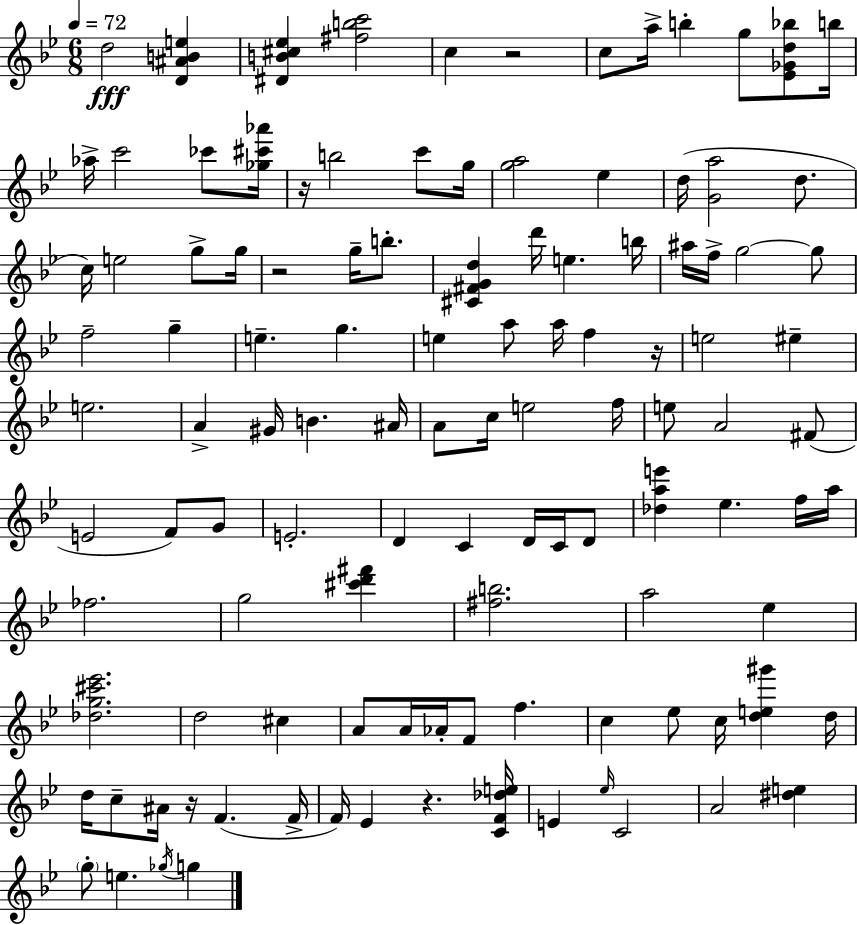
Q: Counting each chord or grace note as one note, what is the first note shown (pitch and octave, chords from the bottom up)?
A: D5